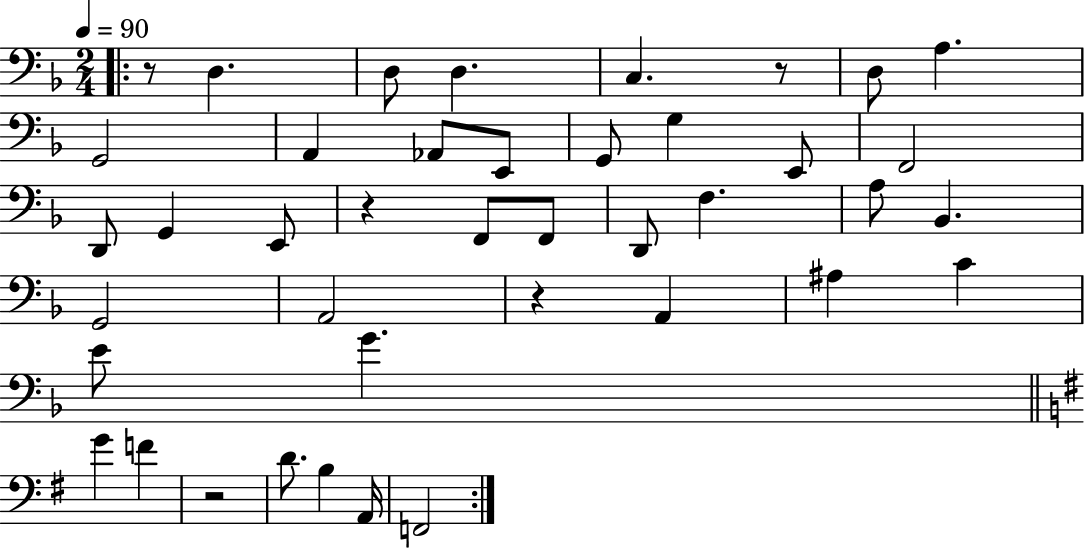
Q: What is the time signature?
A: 2/4